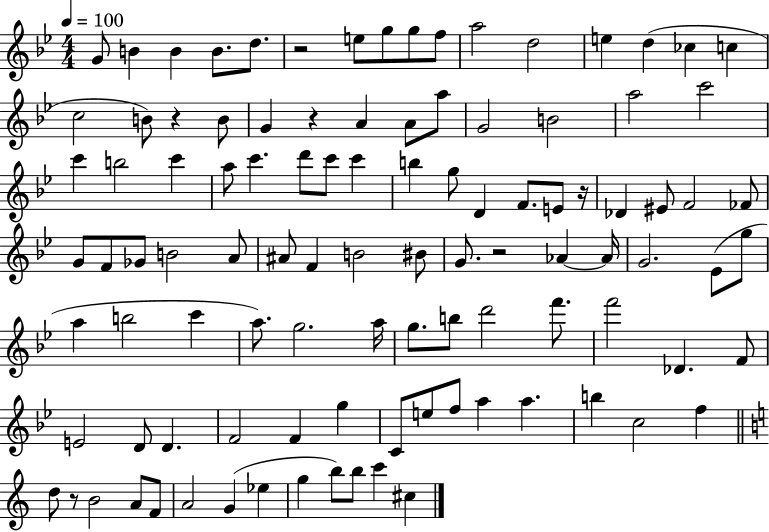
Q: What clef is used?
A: treble